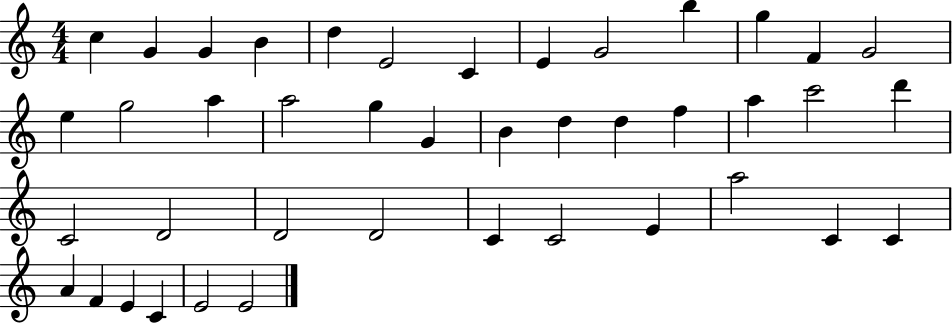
C5/q G4/q G4/q B4/q D5/q E4/h C4/q E4/q G4/h B5/q G5/q F4/q G4/h E5/q G5/h A5/q A5/h G5/q G4/q B4/q D5/q D5/q F5/q A5/q C6/h D6/q C4/h D4/h D4/h D4/h C4/q C4/h E4/q A5/h C4/q C4/q A4/q F4/q E4/q C4/q E4/h E4/h